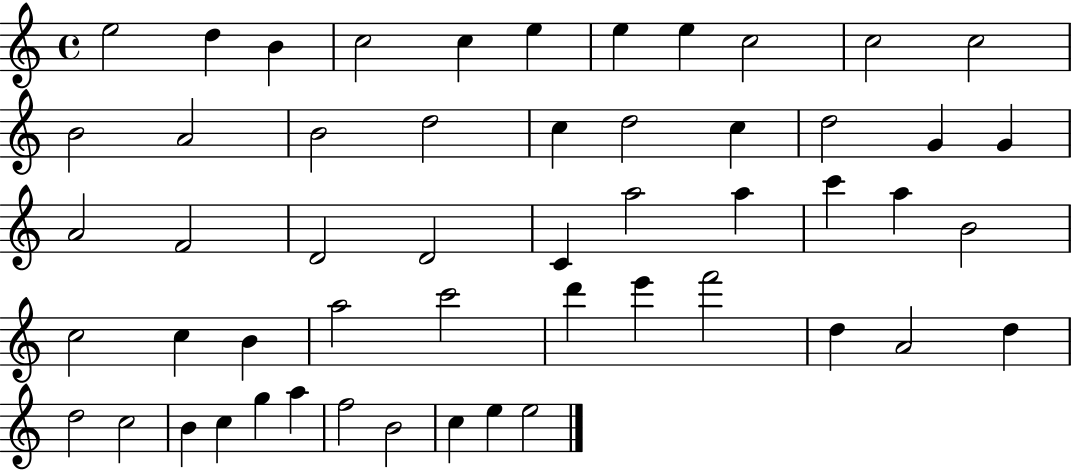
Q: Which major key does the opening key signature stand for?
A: C major